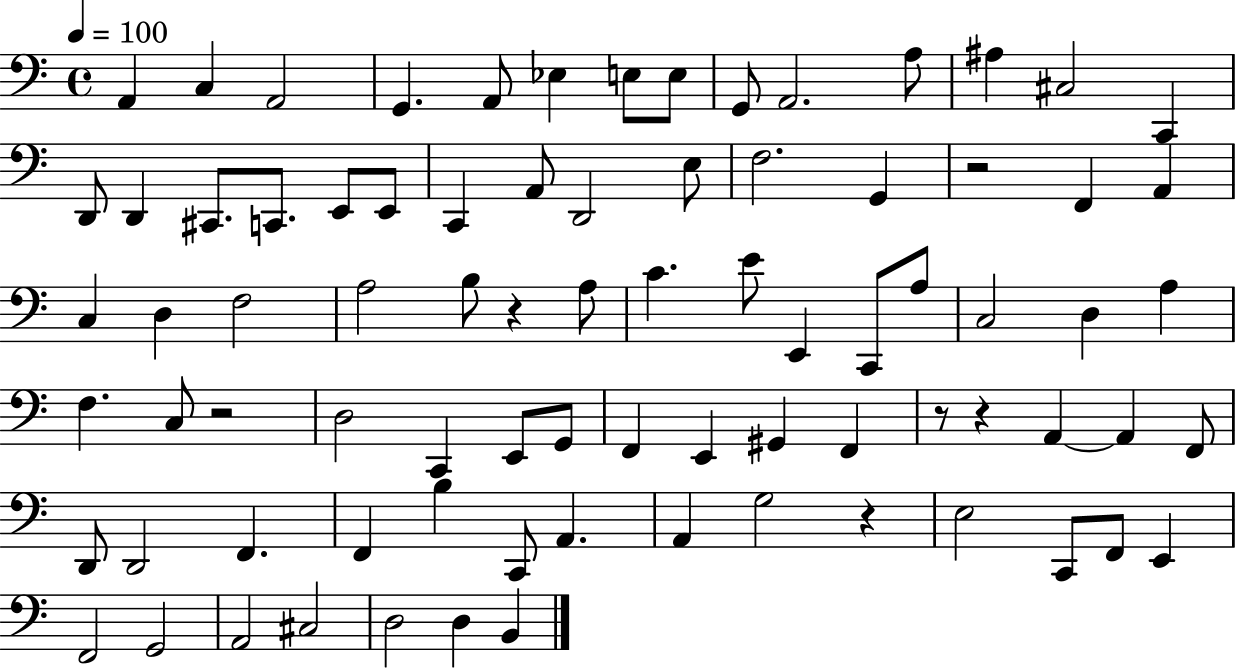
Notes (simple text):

A2/q C3/q A2/h G2/q. A2/e Eb3/q E3/e E3/e G2/e A2/h. A3/e A#3/q C#3/h C2/q D2/e D2/q C#2/e. C2/e. E2/e E2/e C2/q A2/e D2/h E3/e F3/h. G2/q R/h F2/q A2/q C3/q D3/q F3/h A3/h B3/e R/q A3/e C4/q. E4/e E2/q C2/e A3/e C3/h D3/q A3/q F3/q. C3/e R/h D3/h C2/q E2/e G2/e F2/q E2/q G#2/q F2/q R/e R/q A2/q A2/q F2/e D2/e D2/h F2/q. F2/q B3/q C2/e A2/q. A2/q G3/h R/q E3/h C2/e F2/e E2/q F2/h G2/h A2/h C#3/h D3/h D3/q B2/q